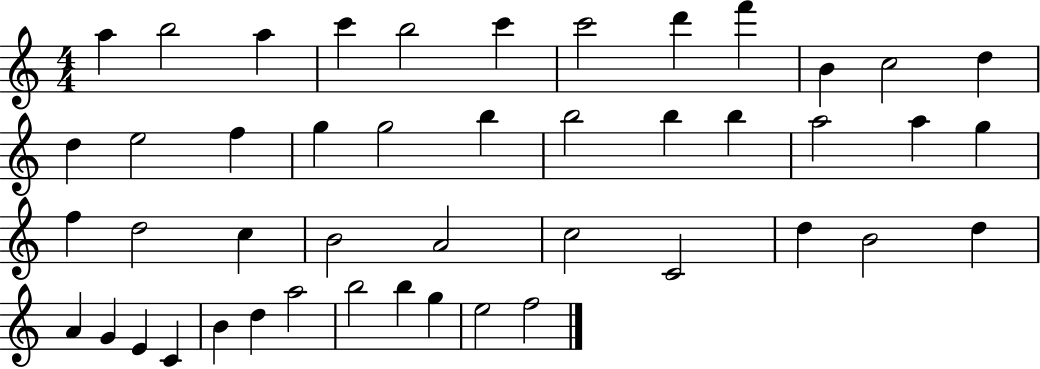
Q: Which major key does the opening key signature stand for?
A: C major